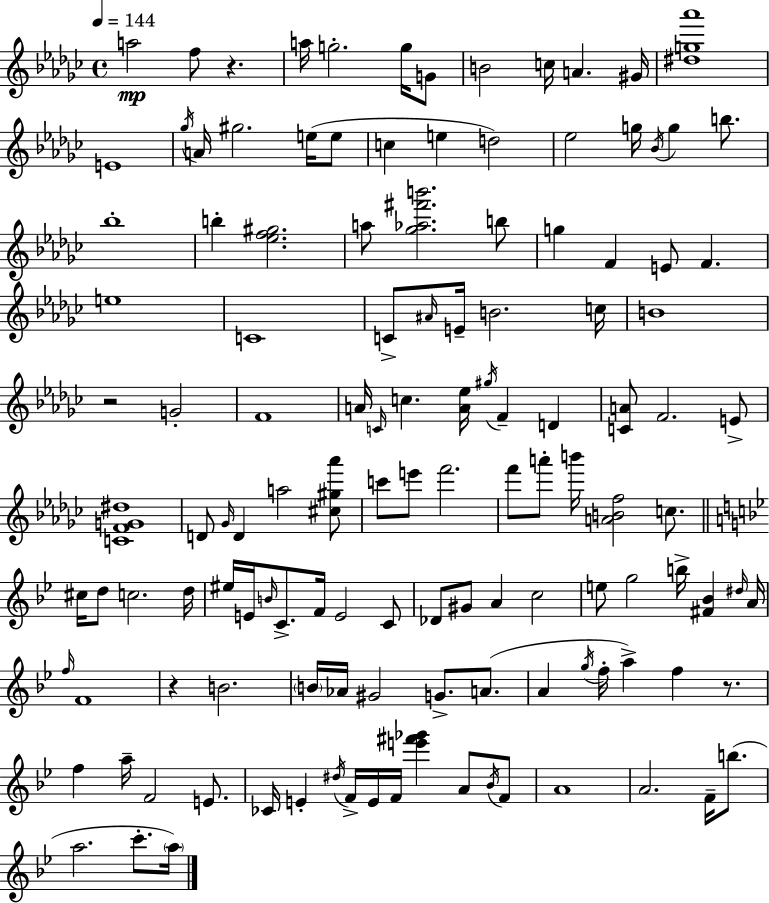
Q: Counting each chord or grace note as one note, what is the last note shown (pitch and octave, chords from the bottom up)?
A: A5